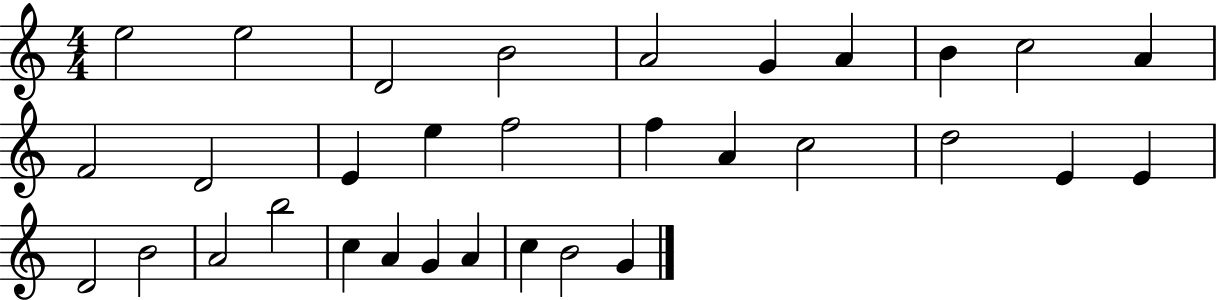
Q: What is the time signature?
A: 4/4